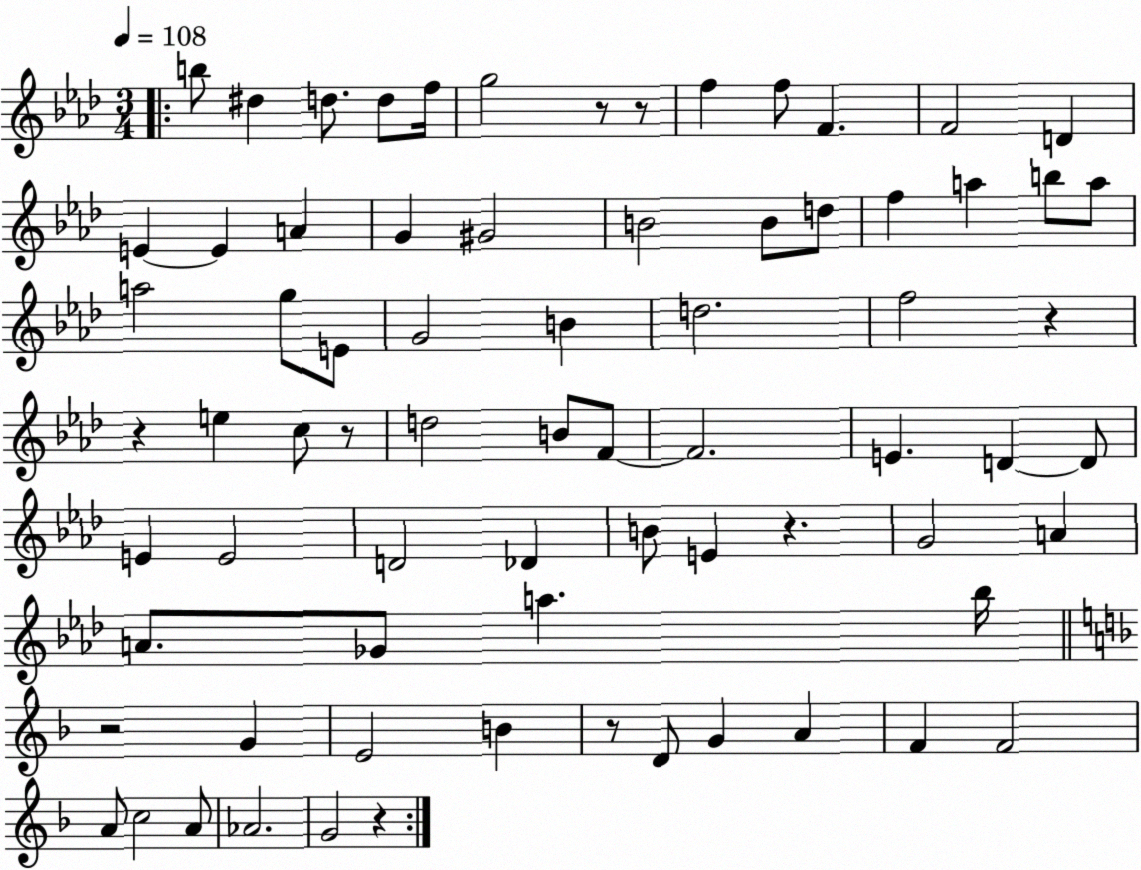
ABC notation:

X:1
T:
M:3/4
L:1/8
Q:1/4=108
K:Ab
|: =b ^d2 =d3/2 =d f/2 | g4 z z | f2 f F3 | F4 =D2 |
=E2- =E2 =A2 | G2 ^G4 | =B4 =B =d | f2 =a2 =b =a |
=a4 g =E | G4 =B2 | =d6 | f4 z2 |
z2 =e2 c z | =d4 =B F- | F6 | =E3 =D2- =D |
=E2 =E4 | =D4 _D2 | =B =E2 z3 | G4 =A2 |
=A3/2 _G =a3 b/2 ||
K:F
z4 G2 | E4 =B2 | z D G2 A2 | F2 F4 |
A c4 A | _A6 | G4 z2 :|